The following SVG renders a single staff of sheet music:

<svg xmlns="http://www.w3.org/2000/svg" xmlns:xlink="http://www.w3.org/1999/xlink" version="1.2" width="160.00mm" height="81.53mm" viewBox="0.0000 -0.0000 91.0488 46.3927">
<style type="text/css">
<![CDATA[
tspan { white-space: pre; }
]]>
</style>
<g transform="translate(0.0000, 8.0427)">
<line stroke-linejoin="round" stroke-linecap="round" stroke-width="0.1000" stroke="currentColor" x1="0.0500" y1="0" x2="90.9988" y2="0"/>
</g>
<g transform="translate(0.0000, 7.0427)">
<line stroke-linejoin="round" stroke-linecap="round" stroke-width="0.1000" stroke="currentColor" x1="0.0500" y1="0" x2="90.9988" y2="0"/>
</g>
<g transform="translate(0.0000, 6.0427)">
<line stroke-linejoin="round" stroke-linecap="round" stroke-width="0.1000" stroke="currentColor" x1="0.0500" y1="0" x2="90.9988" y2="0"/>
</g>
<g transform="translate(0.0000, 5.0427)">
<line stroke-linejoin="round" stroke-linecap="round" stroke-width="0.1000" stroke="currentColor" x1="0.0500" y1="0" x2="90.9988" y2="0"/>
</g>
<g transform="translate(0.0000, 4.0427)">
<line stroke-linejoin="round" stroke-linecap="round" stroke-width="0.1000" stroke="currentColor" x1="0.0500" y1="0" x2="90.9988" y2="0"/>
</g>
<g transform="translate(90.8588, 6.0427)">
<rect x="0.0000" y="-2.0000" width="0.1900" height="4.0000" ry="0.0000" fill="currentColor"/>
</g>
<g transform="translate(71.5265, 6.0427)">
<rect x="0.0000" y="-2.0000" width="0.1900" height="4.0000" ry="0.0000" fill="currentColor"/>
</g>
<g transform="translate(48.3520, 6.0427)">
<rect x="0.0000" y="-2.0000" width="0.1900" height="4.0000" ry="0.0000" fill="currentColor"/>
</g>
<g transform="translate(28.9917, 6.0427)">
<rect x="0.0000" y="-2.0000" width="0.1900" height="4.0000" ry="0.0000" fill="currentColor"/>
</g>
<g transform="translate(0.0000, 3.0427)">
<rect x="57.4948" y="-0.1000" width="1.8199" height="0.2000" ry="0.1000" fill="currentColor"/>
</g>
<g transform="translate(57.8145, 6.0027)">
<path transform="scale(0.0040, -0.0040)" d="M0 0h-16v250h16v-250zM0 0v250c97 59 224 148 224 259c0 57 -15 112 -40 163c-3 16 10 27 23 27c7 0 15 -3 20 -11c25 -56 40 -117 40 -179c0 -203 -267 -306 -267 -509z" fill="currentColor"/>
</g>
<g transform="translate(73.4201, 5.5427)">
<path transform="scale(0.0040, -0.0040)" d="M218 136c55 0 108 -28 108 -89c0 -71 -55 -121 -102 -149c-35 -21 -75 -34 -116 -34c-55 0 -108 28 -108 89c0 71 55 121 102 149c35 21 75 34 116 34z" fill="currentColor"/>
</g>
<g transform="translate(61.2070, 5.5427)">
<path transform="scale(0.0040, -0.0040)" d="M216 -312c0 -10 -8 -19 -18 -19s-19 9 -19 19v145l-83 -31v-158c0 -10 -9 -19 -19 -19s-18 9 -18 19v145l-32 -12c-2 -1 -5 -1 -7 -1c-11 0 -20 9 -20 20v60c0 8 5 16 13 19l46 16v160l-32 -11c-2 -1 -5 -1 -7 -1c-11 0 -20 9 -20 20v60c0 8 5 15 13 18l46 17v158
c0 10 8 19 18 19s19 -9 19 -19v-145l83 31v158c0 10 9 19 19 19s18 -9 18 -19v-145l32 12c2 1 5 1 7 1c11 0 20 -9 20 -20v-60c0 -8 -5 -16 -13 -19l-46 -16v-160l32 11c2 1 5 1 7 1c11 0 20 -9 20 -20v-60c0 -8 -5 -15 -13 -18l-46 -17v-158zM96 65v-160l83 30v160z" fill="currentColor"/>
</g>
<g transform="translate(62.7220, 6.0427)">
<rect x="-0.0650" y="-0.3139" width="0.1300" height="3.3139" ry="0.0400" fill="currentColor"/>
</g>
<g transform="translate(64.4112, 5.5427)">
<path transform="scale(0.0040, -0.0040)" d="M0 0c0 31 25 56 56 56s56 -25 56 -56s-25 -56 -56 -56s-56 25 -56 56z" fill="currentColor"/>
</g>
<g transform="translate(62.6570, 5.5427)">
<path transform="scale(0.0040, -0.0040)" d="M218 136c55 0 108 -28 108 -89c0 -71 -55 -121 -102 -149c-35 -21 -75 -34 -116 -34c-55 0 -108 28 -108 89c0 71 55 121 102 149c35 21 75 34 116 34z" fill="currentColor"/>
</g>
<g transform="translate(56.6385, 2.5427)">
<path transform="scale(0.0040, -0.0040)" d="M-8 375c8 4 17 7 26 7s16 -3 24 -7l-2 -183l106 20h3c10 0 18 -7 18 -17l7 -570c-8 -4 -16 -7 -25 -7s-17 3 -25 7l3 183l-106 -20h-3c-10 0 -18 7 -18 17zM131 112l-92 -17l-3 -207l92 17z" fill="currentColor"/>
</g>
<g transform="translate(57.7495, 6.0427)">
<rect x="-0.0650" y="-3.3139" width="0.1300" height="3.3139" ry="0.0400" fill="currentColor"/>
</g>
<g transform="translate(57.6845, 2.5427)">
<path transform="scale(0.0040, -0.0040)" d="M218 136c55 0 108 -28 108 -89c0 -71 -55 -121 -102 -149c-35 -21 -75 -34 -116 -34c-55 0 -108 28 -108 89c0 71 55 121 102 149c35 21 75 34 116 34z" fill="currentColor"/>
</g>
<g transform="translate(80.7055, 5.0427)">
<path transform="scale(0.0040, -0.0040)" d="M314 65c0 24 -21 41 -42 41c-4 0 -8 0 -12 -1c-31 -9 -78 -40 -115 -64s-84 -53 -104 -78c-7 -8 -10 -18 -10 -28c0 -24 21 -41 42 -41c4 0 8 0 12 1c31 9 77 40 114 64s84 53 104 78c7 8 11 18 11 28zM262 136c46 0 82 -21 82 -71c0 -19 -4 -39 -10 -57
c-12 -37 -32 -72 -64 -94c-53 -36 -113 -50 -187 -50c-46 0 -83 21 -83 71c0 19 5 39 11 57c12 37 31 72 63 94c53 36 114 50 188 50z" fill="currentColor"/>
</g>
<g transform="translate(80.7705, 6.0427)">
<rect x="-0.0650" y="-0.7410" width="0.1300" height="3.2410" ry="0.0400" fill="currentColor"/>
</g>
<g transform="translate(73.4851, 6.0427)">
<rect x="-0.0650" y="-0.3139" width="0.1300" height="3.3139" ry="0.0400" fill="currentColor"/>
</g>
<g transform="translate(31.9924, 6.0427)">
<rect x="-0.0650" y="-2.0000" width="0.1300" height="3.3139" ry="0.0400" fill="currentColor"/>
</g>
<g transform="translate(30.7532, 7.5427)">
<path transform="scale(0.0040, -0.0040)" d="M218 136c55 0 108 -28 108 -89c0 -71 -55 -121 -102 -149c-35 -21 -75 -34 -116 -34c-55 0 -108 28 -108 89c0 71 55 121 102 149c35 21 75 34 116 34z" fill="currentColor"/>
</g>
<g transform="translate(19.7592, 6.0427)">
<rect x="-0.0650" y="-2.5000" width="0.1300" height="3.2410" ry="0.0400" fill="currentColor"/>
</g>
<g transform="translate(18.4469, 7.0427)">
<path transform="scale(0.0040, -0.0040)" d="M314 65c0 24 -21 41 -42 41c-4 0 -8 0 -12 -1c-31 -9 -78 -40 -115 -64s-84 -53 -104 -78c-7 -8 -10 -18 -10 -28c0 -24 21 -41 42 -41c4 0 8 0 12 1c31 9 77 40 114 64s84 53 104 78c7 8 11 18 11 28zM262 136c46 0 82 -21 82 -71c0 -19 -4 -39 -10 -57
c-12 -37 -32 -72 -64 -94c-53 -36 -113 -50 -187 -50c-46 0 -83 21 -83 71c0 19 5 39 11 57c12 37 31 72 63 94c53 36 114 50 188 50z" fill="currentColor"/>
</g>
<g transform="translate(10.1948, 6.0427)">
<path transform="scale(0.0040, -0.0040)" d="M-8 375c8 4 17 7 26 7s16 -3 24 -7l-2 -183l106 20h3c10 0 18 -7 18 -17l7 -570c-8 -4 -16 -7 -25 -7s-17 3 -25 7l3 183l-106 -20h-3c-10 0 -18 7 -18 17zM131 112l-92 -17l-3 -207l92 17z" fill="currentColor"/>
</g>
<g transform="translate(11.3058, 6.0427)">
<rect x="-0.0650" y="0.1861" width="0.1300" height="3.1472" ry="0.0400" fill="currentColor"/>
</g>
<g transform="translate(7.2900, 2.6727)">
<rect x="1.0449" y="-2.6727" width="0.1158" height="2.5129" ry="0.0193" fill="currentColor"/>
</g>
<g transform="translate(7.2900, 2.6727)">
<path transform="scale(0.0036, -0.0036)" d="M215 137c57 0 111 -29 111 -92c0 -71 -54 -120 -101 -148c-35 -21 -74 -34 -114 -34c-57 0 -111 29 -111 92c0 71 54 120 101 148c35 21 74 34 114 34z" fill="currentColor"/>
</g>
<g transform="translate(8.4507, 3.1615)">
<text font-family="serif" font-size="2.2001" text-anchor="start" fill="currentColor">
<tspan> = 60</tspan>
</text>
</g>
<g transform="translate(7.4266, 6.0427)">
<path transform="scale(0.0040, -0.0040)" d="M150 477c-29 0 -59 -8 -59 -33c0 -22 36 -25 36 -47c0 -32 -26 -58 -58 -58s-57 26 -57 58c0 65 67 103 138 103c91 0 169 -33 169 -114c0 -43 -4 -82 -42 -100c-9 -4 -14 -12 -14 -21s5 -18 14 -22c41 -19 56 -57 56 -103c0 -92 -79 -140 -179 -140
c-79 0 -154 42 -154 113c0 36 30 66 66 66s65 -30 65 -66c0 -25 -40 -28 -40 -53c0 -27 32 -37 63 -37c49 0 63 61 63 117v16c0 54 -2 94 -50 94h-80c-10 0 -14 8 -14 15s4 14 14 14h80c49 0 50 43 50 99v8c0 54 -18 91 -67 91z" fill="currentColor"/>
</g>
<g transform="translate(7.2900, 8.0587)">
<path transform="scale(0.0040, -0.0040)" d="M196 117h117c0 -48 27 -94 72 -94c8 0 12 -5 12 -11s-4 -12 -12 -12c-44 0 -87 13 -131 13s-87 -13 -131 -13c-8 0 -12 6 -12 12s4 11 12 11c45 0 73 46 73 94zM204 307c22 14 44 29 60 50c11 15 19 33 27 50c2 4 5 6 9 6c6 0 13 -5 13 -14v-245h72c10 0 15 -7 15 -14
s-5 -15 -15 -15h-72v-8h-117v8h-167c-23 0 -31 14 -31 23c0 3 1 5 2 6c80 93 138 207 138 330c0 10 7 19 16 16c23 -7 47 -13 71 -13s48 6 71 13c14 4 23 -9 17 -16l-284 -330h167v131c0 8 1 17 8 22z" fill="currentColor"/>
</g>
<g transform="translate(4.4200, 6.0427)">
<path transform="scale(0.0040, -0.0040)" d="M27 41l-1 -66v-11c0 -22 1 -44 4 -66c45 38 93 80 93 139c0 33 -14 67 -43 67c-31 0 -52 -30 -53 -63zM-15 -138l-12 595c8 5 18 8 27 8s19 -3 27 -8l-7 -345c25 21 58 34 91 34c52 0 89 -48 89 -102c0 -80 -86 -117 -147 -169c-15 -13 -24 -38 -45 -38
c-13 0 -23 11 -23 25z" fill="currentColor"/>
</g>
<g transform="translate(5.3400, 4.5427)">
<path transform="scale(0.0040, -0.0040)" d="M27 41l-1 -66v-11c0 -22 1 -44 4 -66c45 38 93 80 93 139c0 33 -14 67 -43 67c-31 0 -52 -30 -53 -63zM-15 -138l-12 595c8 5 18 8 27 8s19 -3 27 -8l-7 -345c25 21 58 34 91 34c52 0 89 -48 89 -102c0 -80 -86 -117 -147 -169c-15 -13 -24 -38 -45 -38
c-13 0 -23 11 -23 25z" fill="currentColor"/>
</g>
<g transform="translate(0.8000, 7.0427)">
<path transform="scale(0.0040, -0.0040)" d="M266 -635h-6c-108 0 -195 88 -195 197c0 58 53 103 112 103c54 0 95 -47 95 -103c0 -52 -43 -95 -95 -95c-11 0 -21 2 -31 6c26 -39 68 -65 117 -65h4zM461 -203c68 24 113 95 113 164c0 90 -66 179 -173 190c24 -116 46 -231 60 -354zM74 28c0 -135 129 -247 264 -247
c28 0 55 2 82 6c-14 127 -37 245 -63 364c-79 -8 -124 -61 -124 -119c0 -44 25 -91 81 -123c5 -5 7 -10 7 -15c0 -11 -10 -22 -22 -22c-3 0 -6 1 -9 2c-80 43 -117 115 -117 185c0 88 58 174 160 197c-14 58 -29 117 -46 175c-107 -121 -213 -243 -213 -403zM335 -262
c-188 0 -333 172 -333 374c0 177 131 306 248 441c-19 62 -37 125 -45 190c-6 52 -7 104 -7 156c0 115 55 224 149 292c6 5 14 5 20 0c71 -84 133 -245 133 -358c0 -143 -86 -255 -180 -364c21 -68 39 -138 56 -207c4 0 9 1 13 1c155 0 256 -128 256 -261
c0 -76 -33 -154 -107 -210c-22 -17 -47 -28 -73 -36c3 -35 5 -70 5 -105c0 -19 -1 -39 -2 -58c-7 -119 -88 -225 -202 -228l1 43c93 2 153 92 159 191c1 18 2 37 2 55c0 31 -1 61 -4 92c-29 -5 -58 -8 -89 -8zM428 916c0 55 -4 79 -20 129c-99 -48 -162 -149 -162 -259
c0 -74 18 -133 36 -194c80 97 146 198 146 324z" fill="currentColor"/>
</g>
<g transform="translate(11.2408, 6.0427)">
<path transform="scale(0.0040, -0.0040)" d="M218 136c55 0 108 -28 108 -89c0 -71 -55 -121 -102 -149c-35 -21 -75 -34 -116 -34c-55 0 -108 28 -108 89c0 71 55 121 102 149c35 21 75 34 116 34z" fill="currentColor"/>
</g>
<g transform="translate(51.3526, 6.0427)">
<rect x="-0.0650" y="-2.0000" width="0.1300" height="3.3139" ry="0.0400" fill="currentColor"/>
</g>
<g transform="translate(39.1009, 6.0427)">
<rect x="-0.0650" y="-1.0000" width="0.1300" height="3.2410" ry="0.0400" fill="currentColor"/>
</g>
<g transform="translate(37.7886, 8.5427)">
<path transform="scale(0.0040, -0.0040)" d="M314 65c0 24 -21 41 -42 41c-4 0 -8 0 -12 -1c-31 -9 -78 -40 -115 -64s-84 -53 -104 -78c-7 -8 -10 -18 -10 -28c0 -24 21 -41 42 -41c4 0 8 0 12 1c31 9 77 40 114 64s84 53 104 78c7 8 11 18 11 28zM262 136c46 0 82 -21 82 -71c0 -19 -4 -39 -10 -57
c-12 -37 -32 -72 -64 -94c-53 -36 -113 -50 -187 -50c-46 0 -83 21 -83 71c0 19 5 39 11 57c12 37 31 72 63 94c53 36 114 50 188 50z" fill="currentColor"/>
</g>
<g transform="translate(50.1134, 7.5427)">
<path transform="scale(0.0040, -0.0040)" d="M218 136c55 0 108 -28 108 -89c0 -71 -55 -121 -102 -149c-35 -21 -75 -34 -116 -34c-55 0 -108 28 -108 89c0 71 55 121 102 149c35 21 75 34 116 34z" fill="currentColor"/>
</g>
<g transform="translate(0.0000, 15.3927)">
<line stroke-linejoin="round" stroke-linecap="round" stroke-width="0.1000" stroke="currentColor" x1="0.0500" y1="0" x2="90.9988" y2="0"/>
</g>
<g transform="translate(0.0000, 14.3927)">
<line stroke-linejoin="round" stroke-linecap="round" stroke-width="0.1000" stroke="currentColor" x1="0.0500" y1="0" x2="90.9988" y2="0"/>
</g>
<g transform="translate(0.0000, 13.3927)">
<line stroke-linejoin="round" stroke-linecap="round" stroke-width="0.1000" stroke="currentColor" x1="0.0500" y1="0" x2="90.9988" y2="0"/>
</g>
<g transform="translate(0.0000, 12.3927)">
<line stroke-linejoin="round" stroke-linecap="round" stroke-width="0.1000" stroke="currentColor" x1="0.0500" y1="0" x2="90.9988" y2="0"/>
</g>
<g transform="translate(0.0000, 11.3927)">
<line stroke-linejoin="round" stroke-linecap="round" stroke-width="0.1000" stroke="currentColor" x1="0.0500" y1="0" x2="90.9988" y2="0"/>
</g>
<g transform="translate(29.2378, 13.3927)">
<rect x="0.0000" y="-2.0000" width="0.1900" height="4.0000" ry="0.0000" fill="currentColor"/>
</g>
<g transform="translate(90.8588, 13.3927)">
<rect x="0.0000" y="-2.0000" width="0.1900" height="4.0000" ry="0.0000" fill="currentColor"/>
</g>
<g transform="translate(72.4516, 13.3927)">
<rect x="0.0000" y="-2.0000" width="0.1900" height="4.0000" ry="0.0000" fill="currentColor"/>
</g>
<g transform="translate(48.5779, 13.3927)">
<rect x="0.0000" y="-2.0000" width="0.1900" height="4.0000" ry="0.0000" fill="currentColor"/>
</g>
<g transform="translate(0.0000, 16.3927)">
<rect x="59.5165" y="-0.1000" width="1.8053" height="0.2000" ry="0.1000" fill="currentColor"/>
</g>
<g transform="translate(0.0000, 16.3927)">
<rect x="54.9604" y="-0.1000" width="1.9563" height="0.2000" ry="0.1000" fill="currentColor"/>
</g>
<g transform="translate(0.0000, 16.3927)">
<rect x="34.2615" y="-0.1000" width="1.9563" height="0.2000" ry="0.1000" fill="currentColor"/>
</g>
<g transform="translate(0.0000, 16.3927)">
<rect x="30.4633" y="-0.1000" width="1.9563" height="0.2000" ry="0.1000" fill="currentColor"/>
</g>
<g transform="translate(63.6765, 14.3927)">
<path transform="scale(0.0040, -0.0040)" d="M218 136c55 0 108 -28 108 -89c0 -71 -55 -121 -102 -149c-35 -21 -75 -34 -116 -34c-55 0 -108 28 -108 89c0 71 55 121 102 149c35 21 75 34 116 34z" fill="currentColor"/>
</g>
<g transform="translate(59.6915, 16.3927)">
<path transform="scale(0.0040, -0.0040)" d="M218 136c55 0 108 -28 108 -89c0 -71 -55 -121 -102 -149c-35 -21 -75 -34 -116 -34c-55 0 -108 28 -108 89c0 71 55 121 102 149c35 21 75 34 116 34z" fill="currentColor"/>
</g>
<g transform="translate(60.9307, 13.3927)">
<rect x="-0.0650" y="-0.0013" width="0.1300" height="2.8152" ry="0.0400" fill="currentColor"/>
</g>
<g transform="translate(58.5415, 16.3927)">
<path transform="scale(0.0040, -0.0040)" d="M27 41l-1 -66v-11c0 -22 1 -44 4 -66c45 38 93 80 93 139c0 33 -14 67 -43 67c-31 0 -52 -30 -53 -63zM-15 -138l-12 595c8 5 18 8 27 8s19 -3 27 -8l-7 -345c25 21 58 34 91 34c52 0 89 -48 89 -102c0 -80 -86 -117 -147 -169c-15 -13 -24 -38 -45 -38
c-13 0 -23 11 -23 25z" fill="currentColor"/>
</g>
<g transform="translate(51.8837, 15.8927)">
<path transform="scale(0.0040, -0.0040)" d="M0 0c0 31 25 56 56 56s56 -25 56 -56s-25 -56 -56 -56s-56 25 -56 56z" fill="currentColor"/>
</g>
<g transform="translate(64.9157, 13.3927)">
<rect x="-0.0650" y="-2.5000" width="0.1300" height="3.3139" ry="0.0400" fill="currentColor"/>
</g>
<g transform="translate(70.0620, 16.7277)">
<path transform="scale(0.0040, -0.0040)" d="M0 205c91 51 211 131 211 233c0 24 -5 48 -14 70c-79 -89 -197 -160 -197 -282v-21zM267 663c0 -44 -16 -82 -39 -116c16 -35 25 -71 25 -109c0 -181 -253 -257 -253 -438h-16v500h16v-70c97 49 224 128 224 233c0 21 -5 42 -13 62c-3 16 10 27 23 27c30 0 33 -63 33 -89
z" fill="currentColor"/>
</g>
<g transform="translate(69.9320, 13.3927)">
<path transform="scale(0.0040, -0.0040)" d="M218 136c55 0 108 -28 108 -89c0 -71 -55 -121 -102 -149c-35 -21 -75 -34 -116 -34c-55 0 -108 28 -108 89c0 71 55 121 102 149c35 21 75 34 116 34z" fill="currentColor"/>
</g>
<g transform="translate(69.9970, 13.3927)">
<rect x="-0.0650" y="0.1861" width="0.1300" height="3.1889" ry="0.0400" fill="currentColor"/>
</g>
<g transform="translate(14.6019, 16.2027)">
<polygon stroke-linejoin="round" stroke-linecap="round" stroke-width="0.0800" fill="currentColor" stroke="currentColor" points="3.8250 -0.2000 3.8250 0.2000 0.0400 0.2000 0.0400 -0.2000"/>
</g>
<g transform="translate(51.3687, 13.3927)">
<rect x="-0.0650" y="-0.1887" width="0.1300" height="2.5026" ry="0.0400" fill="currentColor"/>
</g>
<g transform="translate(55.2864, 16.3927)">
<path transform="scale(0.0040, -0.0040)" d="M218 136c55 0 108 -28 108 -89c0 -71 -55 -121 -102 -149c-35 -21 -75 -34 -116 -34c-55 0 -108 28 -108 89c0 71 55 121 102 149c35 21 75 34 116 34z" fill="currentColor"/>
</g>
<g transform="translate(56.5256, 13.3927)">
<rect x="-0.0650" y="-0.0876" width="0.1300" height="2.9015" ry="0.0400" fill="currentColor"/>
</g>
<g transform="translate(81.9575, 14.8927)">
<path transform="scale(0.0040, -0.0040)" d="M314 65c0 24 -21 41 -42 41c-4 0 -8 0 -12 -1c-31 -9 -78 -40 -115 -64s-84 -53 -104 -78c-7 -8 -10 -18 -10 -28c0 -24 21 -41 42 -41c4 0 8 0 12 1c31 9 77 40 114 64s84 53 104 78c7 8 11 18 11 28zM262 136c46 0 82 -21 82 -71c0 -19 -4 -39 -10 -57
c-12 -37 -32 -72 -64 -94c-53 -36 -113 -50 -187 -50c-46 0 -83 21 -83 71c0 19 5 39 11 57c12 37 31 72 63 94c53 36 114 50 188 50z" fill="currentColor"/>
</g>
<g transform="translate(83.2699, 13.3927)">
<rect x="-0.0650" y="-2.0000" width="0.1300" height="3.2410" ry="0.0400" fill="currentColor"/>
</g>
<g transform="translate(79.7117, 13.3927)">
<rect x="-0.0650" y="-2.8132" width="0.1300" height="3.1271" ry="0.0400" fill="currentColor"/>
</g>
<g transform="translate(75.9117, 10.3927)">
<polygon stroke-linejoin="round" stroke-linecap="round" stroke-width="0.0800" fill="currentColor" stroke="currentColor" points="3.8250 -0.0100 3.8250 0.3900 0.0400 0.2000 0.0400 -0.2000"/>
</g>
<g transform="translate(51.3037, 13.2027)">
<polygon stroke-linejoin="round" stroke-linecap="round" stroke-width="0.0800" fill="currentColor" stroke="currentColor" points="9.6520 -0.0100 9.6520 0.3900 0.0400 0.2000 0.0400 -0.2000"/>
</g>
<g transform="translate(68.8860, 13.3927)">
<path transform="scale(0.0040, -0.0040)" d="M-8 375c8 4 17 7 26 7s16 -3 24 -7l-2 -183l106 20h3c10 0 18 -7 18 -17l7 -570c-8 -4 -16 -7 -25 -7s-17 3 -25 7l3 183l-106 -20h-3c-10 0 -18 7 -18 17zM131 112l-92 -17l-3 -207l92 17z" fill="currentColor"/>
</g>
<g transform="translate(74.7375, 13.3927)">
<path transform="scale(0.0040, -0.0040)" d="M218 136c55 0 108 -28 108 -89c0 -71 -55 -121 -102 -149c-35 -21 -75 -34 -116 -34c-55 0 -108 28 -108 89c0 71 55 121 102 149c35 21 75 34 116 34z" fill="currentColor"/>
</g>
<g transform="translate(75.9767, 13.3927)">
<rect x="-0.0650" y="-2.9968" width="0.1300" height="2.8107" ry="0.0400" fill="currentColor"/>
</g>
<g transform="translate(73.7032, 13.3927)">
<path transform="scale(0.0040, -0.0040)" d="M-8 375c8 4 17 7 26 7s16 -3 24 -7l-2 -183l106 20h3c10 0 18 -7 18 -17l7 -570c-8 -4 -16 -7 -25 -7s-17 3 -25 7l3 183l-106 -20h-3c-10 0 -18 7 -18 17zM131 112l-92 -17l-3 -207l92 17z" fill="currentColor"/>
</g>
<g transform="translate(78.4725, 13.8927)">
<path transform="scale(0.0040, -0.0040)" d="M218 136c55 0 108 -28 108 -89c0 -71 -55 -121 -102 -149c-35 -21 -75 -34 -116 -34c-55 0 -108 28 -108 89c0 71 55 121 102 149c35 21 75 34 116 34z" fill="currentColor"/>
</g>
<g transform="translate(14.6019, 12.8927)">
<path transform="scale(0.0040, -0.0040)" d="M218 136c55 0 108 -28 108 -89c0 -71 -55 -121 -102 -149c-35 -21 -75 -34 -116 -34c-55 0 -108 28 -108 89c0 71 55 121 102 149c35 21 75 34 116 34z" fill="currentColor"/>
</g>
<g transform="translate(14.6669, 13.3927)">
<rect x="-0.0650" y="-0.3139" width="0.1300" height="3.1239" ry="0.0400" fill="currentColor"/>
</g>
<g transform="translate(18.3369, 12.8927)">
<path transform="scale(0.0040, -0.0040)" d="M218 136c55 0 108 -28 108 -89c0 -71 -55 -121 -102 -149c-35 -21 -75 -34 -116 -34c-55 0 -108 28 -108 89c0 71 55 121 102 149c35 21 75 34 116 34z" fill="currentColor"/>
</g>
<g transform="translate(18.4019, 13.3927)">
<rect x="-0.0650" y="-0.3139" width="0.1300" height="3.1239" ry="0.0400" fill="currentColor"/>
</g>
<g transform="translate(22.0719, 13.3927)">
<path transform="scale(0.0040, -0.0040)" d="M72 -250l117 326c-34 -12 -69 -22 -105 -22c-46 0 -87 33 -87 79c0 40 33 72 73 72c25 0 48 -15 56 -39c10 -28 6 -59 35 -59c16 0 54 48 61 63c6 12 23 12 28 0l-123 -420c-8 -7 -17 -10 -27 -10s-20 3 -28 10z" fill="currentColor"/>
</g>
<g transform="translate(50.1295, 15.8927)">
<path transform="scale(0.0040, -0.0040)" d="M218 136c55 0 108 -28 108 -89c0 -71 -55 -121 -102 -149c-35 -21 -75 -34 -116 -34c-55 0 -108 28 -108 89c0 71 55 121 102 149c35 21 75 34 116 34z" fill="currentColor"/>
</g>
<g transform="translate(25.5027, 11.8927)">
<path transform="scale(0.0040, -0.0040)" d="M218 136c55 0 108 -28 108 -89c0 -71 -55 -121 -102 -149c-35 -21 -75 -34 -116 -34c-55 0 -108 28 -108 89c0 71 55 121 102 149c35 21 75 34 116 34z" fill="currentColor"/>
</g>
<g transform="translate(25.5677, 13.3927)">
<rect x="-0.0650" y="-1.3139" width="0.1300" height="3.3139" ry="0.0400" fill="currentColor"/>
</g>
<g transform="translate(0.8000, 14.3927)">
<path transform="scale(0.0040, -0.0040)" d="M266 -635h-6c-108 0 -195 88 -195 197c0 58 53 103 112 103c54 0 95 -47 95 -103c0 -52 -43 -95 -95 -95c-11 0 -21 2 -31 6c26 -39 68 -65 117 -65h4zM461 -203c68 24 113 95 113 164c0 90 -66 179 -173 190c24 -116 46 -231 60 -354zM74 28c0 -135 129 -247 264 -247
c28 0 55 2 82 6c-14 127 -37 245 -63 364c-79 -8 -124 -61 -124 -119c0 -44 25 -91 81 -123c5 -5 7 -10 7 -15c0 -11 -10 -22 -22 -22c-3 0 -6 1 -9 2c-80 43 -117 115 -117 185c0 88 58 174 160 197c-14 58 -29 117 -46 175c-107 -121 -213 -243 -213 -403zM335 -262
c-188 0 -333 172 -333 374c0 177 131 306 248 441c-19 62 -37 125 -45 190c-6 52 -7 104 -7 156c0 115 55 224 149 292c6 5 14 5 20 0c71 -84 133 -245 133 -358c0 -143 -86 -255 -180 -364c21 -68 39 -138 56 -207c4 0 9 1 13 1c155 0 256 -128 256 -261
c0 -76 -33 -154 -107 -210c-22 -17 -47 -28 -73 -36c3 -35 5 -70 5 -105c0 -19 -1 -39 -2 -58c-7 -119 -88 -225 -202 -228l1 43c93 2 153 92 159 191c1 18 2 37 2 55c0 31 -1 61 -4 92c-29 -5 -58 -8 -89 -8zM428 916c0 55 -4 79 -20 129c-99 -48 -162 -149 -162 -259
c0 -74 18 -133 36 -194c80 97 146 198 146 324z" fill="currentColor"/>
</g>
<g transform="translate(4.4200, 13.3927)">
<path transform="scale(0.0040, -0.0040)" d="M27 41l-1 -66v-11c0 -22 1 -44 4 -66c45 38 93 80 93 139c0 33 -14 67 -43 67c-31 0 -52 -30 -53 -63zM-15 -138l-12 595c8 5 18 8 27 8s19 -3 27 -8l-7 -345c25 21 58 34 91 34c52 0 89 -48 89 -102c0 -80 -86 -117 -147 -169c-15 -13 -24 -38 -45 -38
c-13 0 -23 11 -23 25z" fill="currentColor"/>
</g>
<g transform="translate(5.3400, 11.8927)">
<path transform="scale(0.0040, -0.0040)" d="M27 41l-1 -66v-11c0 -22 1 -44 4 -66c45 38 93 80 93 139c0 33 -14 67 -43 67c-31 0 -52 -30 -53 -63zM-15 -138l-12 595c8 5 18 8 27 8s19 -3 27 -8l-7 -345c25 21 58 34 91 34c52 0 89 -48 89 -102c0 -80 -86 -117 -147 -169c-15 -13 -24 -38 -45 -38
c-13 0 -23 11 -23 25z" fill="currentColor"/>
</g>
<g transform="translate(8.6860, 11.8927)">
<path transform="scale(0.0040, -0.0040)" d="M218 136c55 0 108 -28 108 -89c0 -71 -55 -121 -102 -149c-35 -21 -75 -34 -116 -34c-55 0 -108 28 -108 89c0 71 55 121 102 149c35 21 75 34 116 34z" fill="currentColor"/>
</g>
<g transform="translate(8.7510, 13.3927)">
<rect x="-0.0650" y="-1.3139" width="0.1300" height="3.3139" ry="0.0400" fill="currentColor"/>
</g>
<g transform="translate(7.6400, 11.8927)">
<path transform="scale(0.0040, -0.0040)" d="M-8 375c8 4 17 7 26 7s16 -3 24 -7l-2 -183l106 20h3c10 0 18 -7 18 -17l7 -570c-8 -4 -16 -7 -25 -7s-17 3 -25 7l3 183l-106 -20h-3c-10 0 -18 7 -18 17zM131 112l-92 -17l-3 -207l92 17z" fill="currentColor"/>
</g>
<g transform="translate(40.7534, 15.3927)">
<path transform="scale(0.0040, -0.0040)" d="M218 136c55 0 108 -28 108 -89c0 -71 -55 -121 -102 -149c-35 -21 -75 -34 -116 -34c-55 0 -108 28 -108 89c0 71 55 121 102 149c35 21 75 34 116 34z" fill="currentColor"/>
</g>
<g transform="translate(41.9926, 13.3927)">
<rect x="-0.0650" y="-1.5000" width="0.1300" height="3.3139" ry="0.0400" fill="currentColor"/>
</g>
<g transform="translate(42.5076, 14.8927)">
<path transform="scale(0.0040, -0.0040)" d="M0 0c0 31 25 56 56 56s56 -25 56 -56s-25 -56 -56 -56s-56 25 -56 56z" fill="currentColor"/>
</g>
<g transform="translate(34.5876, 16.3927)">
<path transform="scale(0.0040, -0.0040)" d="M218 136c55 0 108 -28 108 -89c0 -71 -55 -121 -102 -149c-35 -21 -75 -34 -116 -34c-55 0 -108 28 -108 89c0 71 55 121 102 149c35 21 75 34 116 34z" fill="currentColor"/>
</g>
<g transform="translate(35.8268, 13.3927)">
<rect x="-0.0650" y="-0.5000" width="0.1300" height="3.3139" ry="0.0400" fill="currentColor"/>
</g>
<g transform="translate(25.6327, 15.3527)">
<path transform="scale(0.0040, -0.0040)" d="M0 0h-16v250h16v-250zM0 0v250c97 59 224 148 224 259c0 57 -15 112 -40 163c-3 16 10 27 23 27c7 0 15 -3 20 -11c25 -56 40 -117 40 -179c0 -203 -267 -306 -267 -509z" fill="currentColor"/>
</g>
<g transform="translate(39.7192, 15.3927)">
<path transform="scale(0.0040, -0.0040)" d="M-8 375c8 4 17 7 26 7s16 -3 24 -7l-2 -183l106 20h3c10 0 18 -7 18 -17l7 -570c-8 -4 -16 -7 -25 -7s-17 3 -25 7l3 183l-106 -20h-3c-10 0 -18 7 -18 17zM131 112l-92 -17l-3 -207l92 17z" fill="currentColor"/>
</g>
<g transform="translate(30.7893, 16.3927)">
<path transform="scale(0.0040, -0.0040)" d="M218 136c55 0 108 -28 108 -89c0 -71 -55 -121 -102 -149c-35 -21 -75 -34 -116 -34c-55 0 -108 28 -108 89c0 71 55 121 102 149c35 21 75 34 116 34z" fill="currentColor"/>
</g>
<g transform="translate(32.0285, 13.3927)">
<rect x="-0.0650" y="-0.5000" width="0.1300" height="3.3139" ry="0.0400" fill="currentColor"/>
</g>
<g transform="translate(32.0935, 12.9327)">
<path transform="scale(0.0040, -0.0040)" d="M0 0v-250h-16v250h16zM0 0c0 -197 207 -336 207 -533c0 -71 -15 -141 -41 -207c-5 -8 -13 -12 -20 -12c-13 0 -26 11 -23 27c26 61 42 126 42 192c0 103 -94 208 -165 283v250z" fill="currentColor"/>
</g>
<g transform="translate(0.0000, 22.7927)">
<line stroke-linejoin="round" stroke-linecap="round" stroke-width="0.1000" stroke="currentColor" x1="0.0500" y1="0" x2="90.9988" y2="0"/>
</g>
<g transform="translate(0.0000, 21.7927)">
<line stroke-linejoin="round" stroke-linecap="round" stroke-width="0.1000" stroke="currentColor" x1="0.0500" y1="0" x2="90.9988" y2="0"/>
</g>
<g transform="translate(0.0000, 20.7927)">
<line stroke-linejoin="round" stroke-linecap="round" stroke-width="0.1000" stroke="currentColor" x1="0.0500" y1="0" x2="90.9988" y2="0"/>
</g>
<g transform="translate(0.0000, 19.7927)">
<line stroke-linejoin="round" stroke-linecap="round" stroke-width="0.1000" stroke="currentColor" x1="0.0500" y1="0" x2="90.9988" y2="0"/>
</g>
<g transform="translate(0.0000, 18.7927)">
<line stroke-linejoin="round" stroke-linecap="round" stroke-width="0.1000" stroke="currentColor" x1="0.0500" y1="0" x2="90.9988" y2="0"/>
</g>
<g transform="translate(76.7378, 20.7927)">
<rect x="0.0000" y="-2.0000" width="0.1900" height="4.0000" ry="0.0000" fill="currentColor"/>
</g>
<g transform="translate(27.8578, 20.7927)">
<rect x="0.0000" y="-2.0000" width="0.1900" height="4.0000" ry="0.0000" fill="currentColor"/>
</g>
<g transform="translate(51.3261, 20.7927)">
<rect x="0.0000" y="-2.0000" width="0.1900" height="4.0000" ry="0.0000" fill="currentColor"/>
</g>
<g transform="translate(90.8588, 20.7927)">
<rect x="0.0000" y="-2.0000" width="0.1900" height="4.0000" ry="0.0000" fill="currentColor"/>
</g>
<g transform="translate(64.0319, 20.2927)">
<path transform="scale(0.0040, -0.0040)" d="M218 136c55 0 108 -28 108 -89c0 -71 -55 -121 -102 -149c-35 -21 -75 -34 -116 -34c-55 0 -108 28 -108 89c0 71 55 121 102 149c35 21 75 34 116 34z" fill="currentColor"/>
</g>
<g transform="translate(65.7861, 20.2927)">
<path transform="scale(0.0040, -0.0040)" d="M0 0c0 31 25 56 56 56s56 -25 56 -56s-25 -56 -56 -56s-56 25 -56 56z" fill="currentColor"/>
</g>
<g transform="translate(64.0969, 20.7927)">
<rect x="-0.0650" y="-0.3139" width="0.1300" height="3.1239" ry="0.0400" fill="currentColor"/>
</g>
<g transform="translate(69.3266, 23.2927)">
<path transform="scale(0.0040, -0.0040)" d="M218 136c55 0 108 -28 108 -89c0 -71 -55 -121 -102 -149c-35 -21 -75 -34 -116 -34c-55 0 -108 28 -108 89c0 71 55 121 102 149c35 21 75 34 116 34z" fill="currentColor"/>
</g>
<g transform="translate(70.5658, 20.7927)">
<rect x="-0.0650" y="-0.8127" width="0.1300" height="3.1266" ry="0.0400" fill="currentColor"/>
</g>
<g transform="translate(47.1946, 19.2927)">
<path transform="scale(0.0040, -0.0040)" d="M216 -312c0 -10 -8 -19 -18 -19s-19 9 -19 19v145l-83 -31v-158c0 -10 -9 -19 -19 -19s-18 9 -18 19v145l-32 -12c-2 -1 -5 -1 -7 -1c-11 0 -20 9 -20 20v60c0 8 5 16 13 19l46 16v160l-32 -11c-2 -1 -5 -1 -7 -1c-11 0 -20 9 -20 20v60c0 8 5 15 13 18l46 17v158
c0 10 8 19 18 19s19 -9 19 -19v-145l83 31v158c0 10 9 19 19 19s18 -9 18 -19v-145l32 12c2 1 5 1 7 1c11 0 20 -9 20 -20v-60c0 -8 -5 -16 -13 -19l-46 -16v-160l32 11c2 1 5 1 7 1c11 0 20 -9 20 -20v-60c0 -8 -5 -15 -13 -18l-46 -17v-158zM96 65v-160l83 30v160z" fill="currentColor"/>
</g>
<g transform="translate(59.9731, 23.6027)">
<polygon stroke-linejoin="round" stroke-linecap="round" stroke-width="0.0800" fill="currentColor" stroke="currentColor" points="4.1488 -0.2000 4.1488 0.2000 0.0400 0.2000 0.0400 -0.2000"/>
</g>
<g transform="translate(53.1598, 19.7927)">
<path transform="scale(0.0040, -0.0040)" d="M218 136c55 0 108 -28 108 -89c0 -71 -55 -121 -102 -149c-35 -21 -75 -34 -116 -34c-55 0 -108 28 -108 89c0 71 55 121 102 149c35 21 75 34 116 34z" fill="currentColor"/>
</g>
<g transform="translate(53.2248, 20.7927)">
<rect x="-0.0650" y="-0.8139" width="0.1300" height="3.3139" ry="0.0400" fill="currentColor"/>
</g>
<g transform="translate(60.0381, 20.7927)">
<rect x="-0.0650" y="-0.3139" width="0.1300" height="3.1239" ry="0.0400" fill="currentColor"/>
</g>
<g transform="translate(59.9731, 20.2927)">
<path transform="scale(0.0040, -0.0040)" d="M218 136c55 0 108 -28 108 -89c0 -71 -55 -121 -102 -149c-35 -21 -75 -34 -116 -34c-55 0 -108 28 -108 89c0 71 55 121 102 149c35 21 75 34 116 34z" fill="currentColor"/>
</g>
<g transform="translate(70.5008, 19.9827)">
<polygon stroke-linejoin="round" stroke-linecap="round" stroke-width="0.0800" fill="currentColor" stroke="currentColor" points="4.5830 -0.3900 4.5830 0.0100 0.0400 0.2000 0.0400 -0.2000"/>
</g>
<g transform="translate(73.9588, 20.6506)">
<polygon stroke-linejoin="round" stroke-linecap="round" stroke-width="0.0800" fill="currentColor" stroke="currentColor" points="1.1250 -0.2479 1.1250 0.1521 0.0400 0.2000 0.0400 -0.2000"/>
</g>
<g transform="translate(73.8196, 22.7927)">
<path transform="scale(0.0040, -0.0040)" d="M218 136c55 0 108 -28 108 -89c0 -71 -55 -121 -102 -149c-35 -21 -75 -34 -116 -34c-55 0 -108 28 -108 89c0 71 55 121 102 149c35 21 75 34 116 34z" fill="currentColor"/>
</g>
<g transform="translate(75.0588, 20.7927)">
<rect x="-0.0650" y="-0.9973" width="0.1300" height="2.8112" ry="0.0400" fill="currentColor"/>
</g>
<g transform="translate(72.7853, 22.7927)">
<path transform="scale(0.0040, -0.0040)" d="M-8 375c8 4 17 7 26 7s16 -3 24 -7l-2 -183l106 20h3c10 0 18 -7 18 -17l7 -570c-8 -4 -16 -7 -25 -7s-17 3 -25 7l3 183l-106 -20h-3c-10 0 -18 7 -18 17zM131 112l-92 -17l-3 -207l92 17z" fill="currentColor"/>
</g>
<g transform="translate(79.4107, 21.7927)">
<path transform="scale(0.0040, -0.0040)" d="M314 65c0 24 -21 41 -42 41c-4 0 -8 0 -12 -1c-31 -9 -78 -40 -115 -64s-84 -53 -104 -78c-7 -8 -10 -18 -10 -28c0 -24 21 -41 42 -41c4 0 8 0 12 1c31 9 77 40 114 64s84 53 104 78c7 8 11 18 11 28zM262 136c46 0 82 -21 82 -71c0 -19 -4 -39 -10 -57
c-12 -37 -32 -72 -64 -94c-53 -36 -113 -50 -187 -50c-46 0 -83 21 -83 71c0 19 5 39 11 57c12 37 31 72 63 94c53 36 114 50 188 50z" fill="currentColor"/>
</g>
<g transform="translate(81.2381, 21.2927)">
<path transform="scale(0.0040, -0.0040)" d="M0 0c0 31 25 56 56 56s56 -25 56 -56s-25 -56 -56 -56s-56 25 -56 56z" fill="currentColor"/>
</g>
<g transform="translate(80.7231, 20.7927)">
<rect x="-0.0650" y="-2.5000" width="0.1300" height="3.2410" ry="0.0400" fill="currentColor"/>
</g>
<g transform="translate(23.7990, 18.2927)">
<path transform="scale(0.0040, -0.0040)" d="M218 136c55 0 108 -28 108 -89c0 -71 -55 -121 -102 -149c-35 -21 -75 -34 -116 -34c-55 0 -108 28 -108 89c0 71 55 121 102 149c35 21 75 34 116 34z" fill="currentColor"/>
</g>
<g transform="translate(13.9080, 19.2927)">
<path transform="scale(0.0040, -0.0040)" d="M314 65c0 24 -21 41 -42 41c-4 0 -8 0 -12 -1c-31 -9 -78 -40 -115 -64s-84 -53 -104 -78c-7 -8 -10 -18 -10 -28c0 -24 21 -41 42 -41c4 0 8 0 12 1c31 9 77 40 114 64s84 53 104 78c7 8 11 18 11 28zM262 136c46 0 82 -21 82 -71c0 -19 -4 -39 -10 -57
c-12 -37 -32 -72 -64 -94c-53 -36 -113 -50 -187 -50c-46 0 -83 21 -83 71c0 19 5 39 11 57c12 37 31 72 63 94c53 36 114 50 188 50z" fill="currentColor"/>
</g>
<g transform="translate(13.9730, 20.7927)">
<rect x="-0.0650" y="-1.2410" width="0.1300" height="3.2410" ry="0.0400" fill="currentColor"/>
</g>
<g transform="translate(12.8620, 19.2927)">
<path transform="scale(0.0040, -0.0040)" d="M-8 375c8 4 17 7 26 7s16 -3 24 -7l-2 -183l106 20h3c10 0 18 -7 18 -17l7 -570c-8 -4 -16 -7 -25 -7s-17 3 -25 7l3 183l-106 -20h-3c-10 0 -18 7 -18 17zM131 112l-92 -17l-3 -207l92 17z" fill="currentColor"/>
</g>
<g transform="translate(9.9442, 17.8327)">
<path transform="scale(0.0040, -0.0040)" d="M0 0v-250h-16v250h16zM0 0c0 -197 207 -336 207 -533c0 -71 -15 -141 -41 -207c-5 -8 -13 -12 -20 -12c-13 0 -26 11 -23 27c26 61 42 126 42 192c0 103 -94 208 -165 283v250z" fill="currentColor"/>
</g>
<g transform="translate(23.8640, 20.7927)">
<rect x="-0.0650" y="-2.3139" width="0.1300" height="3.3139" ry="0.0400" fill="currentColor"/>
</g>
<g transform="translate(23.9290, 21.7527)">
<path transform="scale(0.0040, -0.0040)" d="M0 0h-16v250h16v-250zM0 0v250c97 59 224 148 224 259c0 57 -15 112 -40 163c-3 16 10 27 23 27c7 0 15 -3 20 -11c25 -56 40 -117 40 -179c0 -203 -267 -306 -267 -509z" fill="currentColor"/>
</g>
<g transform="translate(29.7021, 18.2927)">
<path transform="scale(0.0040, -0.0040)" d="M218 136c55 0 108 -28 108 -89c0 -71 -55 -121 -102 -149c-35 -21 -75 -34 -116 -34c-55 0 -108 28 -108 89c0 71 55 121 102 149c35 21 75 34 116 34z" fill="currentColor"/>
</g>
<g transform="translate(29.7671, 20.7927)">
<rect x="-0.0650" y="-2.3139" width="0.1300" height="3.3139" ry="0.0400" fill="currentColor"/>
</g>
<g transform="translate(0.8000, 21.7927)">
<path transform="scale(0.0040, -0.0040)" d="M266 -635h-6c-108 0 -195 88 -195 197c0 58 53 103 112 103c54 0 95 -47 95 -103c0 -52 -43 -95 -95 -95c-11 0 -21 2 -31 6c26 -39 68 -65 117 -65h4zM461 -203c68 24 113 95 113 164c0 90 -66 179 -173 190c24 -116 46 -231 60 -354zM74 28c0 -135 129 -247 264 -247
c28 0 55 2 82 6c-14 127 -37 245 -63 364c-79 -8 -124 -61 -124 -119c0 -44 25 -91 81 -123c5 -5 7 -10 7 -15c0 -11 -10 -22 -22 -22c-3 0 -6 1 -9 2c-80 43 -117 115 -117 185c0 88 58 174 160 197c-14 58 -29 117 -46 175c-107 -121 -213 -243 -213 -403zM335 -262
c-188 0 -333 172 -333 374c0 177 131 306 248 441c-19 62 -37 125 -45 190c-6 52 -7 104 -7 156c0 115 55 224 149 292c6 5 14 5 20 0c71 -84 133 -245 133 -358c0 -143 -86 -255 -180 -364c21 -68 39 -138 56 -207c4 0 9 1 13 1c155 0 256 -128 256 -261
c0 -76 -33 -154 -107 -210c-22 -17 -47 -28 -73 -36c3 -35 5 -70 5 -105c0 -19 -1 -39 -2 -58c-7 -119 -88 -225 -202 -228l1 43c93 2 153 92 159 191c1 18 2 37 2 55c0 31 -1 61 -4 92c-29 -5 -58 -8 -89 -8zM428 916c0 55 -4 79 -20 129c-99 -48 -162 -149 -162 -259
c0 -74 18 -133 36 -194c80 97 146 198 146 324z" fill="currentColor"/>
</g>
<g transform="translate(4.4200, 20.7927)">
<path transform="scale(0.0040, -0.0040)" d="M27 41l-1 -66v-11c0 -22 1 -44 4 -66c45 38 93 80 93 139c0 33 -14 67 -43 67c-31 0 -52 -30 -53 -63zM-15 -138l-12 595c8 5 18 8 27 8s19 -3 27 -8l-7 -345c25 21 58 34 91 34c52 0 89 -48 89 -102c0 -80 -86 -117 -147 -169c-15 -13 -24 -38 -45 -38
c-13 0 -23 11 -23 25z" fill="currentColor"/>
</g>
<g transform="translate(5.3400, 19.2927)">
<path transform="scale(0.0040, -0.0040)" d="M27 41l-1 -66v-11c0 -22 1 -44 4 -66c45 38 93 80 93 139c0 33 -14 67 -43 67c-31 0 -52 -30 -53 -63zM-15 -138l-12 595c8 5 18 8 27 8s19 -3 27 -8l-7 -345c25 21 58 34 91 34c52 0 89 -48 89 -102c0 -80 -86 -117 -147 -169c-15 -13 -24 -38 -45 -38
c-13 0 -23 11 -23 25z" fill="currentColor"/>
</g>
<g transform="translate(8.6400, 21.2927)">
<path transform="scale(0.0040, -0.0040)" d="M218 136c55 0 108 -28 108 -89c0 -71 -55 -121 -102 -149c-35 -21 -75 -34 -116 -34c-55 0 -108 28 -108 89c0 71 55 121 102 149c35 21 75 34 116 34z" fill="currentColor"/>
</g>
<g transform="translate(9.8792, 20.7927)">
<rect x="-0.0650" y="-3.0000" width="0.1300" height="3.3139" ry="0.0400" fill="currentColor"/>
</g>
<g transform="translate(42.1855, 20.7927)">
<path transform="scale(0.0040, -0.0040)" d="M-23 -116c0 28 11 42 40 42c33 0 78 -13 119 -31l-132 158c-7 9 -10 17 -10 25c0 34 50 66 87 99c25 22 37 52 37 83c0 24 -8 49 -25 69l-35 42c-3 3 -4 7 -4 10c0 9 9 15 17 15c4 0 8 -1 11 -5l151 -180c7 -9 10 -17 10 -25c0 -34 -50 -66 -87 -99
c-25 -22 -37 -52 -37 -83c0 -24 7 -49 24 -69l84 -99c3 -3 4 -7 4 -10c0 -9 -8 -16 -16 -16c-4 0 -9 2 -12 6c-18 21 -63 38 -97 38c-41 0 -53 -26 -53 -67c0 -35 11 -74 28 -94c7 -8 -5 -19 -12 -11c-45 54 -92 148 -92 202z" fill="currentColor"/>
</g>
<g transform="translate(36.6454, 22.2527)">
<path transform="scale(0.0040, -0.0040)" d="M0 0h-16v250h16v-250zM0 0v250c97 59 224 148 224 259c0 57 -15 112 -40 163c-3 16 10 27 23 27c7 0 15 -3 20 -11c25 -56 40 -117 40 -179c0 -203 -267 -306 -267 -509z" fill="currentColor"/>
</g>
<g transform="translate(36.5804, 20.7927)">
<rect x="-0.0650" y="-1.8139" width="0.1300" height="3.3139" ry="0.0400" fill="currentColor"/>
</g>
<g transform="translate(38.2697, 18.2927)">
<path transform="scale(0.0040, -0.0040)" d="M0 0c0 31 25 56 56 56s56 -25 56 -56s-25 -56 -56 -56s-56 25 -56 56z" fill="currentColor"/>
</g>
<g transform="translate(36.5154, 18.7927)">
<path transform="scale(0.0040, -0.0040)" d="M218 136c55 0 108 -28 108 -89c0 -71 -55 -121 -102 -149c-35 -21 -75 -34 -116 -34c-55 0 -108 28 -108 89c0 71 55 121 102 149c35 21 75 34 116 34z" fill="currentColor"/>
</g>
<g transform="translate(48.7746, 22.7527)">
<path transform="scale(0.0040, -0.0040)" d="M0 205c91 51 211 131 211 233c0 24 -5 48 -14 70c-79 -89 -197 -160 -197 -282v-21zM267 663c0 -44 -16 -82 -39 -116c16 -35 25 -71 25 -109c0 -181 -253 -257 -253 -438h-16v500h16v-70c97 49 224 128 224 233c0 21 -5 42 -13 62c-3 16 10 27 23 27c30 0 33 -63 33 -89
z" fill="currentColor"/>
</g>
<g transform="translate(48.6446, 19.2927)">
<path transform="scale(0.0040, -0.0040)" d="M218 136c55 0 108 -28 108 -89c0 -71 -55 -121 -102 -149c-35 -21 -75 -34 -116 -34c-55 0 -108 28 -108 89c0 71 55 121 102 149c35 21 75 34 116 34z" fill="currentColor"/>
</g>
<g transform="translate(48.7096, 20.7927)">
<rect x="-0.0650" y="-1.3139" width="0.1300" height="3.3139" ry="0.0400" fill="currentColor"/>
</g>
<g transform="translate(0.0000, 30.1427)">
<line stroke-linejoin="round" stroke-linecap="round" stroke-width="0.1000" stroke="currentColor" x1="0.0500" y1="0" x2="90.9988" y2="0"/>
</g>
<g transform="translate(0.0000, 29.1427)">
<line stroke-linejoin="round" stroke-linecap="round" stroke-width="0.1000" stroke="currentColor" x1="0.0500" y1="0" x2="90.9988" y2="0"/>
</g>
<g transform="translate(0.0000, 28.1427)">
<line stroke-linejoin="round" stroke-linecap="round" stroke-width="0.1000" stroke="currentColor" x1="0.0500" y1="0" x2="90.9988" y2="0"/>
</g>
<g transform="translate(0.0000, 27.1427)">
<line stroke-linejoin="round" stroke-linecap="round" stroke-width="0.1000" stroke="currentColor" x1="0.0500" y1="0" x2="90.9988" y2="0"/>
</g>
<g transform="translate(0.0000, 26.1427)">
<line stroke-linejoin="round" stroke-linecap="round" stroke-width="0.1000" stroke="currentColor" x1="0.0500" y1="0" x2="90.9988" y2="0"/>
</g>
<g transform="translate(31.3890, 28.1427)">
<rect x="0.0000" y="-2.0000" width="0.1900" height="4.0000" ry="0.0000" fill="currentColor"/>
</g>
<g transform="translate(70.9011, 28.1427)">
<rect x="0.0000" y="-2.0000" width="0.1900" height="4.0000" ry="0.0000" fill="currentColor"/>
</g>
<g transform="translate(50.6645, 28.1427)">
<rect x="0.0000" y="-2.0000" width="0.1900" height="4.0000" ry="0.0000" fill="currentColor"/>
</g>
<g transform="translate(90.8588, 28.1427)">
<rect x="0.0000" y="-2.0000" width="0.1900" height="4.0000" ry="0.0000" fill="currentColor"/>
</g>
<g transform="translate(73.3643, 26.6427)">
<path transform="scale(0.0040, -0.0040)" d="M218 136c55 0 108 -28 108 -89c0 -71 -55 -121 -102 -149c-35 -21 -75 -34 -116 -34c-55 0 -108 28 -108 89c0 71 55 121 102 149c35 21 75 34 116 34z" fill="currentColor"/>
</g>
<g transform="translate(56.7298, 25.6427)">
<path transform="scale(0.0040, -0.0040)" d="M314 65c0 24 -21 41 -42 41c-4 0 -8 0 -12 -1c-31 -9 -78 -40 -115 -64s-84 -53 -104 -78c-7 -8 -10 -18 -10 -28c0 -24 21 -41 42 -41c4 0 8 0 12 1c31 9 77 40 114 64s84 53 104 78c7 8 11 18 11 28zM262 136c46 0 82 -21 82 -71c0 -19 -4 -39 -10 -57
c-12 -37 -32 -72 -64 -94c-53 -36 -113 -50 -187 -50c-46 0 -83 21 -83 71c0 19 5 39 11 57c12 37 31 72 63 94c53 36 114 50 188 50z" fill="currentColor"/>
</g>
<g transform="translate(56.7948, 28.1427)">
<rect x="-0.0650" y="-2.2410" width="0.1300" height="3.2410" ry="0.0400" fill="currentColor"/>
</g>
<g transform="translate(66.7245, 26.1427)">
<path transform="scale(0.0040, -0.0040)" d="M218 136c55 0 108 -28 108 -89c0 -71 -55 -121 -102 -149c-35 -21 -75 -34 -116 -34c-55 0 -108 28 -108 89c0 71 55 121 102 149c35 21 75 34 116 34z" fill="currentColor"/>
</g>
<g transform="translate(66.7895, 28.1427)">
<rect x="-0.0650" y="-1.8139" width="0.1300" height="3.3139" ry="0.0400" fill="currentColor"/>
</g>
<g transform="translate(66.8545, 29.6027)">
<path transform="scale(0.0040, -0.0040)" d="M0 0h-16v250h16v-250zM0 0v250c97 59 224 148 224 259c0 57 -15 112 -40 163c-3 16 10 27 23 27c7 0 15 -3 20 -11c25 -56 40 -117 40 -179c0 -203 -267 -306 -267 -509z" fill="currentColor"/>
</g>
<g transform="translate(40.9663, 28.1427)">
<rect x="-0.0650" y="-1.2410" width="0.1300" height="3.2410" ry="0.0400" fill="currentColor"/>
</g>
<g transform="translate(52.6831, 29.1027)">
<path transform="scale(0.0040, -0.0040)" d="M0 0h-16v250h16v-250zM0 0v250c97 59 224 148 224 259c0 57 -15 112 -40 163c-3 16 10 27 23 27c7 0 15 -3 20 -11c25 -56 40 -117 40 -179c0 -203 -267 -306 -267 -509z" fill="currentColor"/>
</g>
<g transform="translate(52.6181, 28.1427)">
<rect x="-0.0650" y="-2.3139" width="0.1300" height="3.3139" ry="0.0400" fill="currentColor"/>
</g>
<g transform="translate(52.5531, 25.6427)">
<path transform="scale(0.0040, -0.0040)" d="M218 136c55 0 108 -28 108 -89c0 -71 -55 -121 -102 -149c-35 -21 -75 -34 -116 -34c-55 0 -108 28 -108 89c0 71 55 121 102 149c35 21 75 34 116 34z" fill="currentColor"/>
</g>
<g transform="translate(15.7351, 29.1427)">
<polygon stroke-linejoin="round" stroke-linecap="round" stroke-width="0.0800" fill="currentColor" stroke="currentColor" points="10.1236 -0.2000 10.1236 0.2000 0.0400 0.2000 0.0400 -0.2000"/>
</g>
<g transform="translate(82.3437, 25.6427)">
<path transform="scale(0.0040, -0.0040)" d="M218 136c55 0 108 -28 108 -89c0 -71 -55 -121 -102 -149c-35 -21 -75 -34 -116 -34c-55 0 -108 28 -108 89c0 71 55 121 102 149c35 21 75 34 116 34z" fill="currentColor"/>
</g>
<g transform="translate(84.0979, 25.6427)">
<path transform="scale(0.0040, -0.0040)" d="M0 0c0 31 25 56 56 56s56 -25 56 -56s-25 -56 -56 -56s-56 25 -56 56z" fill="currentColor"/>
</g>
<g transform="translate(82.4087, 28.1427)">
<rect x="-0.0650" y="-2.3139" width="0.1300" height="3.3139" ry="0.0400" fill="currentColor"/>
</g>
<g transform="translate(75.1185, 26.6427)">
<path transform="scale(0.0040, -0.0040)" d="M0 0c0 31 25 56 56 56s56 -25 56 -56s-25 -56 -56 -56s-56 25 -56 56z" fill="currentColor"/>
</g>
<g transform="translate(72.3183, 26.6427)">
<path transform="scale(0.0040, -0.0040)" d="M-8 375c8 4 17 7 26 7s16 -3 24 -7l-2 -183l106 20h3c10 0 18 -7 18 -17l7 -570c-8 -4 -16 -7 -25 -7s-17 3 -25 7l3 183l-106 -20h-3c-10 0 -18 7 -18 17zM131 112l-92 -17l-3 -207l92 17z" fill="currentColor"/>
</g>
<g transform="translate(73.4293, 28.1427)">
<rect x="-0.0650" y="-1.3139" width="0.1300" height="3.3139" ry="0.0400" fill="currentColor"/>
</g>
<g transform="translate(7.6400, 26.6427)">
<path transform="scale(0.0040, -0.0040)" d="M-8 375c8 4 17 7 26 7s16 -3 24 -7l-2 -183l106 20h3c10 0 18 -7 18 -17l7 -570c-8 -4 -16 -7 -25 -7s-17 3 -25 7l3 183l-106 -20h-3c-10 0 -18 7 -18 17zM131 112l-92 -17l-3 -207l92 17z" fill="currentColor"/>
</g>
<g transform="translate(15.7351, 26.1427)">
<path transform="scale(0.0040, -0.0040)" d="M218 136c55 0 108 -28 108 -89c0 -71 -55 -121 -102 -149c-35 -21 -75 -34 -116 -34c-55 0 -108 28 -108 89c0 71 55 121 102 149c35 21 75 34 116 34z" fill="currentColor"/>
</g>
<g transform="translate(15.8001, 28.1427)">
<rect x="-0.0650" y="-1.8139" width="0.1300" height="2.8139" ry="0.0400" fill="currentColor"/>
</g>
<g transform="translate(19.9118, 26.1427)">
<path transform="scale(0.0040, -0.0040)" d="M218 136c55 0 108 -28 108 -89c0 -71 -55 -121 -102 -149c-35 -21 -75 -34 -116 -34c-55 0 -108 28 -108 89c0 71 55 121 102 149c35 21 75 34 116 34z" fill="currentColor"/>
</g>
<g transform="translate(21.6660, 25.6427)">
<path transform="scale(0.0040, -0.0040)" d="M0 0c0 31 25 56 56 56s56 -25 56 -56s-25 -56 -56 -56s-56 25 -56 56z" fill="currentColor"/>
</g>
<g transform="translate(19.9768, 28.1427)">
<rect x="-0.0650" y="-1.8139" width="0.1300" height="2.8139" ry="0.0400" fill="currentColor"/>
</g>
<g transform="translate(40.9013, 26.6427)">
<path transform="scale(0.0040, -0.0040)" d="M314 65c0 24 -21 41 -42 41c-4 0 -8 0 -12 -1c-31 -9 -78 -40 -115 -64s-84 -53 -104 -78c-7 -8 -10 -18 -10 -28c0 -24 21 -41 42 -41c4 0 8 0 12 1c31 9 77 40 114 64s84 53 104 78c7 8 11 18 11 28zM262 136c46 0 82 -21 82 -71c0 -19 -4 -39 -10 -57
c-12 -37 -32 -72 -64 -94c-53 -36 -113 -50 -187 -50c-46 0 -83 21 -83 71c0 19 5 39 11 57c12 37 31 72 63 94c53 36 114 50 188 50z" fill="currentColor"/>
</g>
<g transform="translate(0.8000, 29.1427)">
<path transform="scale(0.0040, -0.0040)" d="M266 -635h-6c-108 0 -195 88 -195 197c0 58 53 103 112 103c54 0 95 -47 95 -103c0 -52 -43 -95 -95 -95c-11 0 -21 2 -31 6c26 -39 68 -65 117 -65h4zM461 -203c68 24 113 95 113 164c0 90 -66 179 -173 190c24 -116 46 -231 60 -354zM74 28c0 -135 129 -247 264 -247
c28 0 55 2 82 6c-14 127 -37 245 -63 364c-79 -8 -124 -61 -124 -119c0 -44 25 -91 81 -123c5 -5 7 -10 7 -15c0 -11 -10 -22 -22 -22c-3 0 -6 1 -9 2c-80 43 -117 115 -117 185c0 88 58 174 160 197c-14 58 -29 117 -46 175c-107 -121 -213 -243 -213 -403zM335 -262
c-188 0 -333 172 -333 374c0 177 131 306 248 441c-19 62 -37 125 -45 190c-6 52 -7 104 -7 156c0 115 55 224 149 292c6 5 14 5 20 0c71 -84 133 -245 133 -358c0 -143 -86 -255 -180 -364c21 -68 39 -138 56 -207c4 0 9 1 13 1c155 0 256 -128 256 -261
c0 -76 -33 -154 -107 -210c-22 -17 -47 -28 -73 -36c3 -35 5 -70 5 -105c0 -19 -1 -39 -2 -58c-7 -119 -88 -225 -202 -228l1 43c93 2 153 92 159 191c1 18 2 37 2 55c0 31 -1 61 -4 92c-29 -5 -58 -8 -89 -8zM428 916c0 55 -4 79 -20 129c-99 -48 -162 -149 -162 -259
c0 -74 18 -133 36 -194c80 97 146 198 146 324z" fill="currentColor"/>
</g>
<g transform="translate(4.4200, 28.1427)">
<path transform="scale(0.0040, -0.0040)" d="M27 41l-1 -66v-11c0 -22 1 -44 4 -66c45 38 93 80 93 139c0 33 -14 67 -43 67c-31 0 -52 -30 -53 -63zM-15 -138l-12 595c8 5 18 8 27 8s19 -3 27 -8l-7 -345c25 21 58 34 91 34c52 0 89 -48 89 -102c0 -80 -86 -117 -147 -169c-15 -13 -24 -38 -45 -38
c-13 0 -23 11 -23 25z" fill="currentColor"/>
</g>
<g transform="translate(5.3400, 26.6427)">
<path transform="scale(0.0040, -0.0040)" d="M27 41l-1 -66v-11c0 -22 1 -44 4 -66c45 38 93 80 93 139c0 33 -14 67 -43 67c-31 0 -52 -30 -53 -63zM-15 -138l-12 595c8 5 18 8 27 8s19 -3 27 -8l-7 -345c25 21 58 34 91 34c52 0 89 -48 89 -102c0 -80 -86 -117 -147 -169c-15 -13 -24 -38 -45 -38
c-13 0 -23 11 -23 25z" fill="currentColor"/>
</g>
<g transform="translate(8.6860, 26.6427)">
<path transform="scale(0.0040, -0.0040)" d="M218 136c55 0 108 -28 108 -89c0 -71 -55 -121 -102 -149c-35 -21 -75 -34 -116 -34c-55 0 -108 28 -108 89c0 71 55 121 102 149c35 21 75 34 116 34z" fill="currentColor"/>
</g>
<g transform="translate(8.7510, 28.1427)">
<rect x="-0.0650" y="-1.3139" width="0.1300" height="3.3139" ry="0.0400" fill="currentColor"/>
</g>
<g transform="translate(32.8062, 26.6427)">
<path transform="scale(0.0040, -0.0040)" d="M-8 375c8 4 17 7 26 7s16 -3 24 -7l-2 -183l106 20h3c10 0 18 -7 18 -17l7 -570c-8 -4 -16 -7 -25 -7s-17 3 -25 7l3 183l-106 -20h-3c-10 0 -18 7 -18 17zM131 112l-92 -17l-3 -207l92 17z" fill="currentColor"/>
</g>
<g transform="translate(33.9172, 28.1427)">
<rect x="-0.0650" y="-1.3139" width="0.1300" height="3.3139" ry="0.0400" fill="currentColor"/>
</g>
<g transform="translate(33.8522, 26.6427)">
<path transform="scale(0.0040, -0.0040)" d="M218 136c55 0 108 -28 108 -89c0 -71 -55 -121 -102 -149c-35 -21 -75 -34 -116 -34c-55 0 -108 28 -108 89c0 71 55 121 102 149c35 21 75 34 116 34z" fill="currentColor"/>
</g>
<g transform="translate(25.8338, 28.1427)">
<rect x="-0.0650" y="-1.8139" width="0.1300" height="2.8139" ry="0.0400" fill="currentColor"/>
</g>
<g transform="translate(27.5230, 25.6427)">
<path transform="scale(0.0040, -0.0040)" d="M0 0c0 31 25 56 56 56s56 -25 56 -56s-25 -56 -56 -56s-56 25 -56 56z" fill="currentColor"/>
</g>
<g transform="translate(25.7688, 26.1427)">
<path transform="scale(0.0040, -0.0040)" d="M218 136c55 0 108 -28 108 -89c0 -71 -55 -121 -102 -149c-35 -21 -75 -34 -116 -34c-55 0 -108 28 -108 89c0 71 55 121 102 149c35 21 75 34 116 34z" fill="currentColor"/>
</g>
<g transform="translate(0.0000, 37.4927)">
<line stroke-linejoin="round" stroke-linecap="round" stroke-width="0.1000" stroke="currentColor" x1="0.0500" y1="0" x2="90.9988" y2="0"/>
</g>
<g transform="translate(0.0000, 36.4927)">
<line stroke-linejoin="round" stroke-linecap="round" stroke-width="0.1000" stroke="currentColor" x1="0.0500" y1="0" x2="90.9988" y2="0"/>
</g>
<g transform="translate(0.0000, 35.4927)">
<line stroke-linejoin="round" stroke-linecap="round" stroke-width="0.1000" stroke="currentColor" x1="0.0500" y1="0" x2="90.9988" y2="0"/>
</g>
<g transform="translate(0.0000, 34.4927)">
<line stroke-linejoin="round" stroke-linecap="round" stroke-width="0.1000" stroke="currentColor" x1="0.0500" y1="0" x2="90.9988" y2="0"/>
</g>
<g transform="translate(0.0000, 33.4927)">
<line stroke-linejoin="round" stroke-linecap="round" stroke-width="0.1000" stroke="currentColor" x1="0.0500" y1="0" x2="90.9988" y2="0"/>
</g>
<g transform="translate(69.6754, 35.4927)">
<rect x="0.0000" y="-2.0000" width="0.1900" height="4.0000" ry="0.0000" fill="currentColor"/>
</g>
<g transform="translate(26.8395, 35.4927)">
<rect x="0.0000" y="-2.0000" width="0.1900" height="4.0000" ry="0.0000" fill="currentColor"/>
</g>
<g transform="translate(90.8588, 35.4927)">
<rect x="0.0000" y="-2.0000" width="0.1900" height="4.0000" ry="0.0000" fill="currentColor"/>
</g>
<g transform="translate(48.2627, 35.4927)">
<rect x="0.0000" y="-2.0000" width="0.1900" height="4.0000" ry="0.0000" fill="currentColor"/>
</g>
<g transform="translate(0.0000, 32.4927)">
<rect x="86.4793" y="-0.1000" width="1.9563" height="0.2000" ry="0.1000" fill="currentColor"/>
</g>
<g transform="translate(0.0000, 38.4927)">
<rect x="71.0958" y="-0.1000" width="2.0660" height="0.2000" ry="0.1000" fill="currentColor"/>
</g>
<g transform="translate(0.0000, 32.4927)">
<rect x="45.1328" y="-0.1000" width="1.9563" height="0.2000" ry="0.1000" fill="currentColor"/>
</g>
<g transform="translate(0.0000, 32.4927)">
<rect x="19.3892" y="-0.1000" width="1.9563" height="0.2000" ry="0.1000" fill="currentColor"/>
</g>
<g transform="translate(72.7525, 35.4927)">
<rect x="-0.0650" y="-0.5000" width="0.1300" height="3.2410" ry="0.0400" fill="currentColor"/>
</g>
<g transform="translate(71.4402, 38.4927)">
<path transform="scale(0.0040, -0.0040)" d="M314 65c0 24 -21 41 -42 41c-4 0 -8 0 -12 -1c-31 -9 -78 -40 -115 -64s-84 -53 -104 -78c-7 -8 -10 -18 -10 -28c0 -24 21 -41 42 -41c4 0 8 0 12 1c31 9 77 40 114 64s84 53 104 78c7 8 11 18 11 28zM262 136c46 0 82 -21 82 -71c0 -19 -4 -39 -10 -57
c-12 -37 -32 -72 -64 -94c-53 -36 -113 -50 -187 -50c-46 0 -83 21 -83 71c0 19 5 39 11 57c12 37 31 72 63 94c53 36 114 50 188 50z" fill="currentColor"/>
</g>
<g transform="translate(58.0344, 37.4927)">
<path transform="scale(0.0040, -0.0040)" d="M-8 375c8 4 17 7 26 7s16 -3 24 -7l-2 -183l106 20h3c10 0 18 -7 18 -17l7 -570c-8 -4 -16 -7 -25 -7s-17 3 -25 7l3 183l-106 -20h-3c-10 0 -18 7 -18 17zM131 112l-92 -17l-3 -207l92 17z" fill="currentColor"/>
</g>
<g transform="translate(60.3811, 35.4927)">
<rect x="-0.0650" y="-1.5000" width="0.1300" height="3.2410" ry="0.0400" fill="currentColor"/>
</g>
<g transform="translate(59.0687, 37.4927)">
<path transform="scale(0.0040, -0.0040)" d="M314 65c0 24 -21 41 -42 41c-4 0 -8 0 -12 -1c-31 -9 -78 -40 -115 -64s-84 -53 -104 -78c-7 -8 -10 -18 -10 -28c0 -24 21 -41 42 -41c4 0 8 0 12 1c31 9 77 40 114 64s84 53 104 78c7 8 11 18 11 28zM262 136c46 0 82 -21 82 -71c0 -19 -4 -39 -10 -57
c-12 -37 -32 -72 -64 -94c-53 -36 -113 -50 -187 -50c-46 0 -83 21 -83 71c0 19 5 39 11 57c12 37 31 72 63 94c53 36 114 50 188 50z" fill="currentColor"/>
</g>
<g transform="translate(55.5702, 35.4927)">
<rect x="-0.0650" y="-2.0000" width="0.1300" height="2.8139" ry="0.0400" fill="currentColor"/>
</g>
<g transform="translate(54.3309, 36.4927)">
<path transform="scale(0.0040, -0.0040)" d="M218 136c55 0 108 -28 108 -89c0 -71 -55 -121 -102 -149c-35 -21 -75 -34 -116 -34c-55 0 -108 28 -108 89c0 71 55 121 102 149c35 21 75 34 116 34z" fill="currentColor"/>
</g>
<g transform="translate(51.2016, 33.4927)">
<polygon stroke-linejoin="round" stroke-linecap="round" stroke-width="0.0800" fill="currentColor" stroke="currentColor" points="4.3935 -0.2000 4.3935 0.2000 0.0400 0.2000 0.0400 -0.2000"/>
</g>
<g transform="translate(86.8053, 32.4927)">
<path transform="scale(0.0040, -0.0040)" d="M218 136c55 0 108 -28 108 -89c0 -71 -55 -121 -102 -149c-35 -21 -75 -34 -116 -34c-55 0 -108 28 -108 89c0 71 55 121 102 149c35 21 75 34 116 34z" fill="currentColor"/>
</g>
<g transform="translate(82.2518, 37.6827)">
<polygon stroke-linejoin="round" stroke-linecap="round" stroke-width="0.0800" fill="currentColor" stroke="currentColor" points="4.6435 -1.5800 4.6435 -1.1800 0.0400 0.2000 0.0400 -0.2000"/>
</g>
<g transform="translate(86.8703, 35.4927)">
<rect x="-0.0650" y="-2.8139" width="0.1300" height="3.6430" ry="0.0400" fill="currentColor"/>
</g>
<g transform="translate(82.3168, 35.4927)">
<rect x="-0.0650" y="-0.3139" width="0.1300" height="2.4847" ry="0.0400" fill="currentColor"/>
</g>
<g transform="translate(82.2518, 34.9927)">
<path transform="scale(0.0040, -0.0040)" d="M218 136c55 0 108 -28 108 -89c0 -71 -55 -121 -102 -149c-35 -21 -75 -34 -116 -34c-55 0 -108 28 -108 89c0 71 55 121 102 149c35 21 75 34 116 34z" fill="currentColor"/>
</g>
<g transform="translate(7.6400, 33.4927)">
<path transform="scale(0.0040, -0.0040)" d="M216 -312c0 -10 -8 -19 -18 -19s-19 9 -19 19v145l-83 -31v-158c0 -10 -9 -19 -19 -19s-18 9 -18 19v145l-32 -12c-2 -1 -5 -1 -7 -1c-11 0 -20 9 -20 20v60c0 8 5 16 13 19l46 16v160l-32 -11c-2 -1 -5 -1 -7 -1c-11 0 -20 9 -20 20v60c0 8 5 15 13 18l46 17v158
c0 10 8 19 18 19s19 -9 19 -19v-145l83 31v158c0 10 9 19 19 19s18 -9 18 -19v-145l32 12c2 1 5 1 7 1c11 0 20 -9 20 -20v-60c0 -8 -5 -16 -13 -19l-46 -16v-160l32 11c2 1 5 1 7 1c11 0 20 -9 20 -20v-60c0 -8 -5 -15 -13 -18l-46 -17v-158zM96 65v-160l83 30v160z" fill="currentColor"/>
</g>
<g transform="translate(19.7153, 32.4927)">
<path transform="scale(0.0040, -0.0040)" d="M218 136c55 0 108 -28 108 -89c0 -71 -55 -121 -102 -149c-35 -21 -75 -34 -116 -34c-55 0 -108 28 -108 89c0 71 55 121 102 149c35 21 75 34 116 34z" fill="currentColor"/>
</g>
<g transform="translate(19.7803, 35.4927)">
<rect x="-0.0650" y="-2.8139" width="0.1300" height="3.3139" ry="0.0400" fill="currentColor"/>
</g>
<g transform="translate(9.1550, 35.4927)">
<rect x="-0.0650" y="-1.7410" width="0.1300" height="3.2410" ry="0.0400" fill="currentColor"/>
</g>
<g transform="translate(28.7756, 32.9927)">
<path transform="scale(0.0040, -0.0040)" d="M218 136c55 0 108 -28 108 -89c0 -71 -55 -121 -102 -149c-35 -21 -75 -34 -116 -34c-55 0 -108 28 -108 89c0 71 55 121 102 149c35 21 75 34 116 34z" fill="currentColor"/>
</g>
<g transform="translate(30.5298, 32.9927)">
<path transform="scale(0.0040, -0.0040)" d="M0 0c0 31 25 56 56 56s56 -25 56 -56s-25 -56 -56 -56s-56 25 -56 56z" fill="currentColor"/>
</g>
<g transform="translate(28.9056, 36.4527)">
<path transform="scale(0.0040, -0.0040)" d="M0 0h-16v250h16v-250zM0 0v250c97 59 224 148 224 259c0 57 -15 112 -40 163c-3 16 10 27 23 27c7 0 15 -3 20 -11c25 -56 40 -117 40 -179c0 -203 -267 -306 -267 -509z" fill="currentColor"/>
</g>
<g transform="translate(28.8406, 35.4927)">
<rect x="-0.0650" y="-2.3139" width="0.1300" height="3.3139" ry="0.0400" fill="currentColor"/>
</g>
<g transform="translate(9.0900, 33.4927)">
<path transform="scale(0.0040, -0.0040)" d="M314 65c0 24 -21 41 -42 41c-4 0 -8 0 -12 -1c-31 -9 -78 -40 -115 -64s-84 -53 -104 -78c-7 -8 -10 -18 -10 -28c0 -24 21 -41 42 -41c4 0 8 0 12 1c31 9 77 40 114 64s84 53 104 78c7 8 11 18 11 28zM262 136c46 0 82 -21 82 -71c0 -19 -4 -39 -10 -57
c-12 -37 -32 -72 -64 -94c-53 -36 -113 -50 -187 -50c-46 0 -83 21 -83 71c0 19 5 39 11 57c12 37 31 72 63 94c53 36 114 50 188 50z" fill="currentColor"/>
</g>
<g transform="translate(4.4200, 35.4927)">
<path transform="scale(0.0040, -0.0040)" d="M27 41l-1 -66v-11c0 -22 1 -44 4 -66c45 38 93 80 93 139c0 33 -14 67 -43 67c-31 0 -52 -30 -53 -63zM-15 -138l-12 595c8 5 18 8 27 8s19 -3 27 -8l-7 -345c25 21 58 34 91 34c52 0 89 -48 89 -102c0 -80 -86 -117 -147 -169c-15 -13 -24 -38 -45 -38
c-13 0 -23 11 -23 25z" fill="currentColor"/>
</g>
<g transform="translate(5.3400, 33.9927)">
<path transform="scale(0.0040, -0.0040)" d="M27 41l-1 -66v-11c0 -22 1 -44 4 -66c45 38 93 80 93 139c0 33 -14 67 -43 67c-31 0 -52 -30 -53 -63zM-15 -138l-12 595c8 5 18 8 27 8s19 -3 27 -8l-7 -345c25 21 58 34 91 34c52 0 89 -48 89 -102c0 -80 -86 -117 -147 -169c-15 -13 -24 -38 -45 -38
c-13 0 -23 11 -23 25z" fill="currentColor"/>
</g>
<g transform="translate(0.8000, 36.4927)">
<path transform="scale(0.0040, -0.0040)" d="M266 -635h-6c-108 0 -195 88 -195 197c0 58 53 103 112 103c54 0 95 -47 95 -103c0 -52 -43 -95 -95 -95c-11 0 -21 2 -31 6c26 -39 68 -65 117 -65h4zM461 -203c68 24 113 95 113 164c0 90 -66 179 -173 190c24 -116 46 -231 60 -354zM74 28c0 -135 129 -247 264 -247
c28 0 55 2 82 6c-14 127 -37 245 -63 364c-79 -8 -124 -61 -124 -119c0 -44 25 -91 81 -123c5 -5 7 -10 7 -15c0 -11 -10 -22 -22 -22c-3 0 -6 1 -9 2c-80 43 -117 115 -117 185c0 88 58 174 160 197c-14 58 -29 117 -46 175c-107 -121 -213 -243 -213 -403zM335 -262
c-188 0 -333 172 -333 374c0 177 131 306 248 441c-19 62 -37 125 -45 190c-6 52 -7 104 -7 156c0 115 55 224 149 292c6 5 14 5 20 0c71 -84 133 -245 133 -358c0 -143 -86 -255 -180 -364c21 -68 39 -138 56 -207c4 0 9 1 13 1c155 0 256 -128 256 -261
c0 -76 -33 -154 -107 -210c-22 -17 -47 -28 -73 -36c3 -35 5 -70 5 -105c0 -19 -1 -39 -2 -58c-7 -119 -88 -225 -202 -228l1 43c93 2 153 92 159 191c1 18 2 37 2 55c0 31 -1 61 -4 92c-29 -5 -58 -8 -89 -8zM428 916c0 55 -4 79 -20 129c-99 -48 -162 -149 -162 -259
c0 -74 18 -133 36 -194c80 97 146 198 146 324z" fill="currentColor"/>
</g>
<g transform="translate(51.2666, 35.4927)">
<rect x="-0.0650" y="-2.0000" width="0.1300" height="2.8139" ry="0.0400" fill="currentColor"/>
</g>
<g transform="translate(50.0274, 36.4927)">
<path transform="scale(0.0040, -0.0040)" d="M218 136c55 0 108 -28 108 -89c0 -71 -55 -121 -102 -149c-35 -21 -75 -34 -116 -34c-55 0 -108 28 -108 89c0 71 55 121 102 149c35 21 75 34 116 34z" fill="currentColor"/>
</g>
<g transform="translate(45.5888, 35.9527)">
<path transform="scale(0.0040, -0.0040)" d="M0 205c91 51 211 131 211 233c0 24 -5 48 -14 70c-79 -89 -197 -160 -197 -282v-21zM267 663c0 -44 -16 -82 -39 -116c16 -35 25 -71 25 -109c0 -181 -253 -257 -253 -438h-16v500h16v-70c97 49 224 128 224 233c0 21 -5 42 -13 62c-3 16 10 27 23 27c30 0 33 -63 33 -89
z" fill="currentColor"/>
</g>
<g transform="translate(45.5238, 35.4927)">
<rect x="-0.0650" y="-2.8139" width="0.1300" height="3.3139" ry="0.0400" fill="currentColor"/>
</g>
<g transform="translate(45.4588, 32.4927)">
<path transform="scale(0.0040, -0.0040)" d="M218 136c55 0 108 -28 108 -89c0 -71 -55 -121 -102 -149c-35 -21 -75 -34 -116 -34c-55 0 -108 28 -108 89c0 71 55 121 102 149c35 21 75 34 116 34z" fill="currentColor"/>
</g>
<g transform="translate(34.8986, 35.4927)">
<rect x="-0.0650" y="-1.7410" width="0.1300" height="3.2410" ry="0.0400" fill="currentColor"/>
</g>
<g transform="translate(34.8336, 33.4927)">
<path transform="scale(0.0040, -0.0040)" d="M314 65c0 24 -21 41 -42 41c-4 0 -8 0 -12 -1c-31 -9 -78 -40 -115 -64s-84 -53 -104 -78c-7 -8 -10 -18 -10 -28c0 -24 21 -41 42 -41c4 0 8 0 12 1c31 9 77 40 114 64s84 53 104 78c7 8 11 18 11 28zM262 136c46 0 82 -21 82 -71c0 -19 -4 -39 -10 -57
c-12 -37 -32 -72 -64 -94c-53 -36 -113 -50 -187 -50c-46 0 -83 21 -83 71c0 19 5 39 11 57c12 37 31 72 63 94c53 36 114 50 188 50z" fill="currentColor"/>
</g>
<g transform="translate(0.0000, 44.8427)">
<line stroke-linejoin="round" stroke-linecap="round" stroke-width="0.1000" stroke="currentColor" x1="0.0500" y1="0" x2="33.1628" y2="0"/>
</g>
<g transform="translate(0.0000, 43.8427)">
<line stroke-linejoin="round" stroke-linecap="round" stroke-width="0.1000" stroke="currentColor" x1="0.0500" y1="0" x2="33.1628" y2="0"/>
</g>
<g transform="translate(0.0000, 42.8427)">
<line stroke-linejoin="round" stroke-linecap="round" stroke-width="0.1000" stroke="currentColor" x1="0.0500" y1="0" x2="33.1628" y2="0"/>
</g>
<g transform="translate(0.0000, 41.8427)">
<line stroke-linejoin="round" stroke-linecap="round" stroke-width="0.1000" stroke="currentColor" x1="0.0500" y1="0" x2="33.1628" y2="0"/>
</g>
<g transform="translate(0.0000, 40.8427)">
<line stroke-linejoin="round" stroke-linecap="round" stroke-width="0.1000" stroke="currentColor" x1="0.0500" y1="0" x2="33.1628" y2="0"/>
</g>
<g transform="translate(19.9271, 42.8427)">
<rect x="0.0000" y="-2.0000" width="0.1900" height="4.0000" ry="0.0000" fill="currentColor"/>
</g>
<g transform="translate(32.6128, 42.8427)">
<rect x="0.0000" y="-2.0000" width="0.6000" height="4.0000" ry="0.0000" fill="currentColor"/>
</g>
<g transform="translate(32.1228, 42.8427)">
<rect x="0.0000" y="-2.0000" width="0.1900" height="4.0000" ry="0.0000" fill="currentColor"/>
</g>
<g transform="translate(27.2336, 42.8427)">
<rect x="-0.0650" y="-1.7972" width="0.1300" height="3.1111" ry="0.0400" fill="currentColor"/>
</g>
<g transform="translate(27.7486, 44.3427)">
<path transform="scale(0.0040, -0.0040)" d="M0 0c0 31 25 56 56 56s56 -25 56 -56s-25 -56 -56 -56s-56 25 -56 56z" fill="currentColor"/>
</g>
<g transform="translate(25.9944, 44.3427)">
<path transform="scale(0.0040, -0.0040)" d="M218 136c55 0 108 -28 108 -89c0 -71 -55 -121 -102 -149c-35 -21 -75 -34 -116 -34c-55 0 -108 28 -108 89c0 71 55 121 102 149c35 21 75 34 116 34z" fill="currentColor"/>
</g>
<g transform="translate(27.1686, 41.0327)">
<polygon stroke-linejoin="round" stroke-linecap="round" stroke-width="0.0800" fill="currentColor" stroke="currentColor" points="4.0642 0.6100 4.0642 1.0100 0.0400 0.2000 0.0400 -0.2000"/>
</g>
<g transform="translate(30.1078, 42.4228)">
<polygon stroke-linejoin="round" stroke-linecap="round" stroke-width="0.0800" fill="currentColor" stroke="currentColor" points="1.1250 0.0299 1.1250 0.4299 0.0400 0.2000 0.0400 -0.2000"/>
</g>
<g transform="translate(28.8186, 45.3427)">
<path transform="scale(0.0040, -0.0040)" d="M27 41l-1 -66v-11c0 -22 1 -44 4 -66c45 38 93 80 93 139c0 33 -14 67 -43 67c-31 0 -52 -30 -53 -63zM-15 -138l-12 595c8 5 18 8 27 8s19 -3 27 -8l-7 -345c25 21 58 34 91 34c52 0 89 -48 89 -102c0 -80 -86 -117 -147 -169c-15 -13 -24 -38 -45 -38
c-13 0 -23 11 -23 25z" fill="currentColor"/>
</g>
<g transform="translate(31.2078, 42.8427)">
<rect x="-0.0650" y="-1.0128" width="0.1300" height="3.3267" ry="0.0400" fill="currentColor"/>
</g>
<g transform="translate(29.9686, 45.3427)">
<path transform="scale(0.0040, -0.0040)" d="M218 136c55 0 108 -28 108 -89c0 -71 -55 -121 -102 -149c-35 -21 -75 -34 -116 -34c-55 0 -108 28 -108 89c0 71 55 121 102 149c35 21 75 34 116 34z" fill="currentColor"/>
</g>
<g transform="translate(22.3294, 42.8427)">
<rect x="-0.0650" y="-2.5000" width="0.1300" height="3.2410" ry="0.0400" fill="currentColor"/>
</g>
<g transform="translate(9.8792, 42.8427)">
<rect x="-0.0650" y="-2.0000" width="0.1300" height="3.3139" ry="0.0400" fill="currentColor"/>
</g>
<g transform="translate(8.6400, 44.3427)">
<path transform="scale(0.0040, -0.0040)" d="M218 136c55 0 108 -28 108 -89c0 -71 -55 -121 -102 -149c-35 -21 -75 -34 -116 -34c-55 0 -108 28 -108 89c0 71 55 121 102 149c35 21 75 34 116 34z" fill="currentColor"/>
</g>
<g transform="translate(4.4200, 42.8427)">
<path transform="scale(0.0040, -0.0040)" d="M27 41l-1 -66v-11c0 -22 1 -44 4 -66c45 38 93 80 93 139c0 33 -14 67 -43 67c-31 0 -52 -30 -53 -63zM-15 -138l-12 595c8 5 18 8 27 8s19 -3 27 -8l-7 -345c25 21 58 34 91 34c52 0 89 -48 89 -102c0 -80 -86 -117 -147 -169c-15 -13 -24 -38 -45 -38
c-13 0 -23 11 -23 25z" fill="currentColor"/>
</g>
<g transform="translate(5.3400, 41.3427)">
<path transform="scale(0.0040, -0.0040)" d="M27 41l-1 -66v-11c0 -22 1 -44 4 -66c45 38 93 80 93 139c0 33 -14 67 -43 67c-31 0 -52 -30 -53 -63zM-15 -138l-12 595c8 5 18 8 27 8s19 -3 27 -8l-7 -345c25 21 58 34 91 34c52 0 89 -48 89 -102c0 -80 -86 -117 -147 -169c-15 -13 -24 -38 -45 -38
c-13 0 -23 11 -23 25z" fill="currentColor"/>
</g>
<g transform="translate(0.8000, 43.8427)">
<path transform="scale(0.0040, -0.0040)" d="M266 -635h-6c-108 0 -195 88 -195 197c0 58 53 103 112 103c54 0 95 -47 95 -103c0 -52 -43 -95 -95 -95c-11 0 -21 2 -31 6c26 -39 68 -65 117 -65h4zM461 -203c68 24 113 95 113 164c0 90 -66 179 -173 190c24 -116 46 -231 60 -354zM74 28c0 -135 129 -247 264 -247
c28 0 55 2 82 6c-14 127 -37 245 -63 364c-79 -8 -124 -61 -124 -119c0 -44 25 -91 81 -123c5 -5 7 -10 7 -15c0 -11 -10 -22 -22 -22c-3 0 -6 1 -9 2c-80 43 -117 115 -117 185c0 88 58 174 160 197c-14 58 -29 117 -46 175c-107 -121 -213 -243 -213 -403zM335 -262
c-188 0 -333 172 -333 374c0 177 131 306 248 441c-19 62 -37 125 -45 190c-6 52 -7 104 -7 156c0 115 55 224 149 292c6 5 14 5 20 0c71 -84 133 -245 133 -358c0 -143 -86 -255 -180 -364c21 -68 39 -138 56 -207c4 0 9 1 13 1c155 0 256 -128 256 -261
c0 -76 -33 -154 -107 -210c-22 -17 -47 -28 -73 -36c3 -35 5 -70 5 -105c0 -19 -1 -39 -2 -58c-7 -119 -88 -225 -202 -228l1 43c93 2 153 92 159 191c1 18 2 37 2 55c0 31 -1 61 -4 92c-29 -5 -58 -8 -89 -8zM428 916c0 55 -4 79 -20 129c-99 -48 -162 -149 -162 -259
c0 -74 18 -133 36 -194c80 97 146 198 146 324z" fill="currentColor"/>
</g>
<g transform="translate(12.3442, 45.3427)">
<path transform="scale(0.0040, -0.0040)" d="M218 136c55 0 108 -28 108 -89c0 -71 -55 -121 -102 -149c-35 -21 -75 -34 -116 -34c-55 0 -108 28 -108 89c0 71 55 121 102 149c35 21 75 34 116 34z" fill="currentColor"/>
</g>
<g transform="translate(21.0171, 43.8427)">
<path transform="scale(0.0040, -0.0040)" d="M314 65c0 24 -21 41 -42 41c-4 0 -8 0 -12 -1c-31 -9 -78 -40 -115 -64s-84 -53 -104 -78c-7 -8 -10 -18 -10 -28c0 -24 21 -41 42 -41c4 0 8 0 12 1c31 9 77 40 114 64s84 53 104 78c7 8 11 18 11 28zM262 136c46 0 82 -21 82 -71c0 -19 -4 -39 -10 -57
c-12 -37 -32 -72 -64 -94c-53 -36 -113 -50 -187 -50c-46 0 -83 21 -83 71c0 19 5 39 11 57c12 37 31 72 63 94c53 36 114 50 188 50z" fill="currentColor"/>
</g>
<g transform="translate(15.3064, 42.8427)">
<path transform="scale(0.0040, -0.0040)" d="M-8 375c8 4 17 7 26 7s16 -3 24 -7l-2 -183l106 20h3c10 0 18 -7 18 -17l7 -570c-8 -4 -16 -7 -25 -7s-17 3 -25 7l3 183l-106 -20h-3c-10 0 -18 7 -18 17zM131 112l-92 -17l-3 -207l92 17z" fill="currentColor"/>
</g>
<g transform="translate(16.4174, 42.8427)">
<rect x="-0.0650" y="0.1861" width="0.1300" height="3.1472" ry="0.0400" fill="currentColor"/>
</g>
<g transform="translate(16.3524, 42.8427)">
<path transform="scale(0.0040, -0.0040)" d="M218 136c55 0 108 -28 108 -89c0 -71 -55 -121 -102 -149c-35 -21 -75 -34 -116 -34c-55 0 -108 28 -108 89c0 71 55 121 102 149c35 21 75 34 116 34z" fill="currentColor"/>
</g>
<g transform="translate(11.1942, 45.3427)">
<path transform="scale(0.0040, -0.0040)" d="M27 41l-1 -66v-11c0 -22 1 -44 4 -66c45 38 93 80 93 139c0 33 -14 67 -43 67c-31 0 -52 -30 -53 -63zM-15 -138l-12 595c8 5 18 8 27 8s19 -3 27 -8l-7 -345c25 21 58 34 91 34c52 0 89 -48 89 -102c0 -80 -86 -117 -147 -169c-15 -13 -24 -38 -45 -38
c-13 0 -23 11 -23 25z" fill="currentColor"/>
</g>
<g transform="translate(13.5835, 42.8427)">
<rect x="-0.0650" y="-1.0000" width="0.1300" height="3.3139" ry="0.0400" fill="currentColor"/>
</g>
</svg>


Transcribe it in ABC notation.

X:1
T:
M:3/4
L:1/8
Q:1/4=60
K:Bb
=B2 G4 | F2 D4 | F2 =b ^c3 | c2 d4 |
=e2 c c z =e | C C2 =E3 | D3/2 C _C G2 =B/2 | =B A F4 |
A =e4 g | g2 f3/2 z2 ^e/2 | d2 c c3/2 D =E/2 | G6 |
=e2 f f3/2 f3/2 | =e2 =e4 | g g4 f | =e3 g3 |
^f4 a2 | g3/2 f4 a/2 | G G =E4 | C4 c a |
F2 _D2 =B2 | G4 F3/2 _D/2 |]